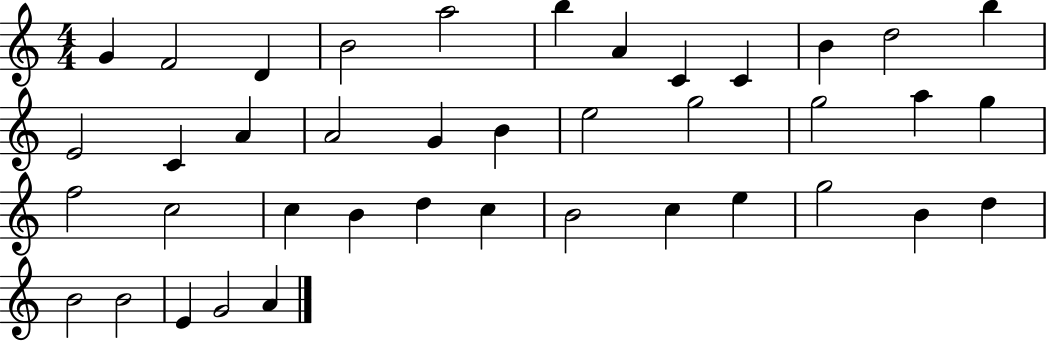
X:1
T:
M:4/4
L:1/8
K:C
G2 F4 D2 | B4 a4 | b2 A2 C2 C2 | B2 d4 b2 |
E4 C2 A2 | A4 G2 B2 | e4 g4 | g4 a2 g2 |
f4 c4 | c2 B2 d2 c2 | B4 c2 e2 | g4 B2 d2 |
B4 B4 | E2 G4 A2 |]